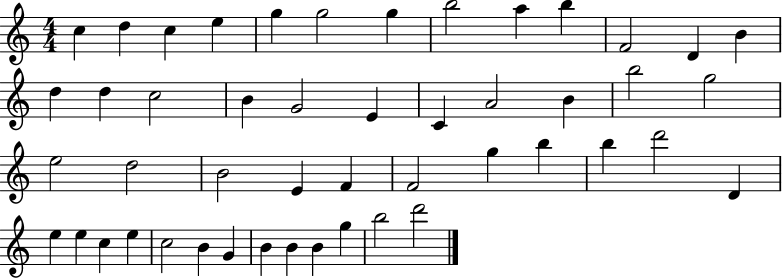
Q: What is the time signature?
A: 4/4